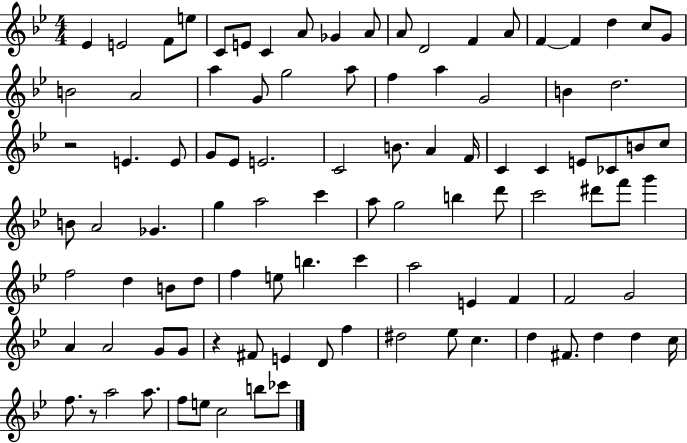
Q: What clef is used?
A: treble